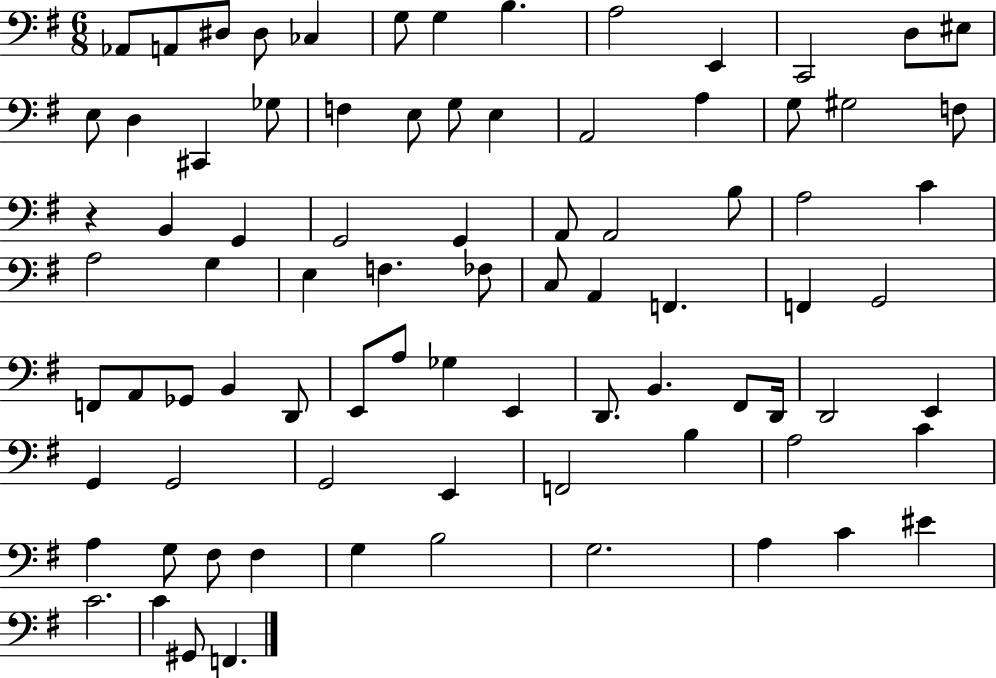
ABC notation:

X:1
T:
M:6/8
L:1/8
K:G clef=bass
_A,, =A,, ^D, ^D, _C,2 | G, G,2 B,3 | A,4 E,,2 | C,,4 D, ^E, |
E, D,2 ^C,,2 _G, | =F,2 E, G, E,2 | A,,4 A,2 | G, ^G,4 =F, |
z2 B,,2 G,,2 | G,,4 G,,2 | A,, A,,4 B, | A,4 C2 |
A,4 G,2 | E,2 =F,3 _F, | C, A,,2 =F,,3 | =F,,2 G,,4 |
=F,, A,, _G,, B,,2 D,, | E,, A, _G,2 E,,2 | D,,3/2 B,,3 F,, D,,/2 | D,,4 E,,2 |
G,,2 G,,4 | G,,4 E,,2 | =F,,4 B,2 | A,4 C2 |
A,2 G, F, F,2 | G,2 B,4 | G,6 | A,2 C2 ^E2 |
C6 | C2 ^G,, =F,,3 |]